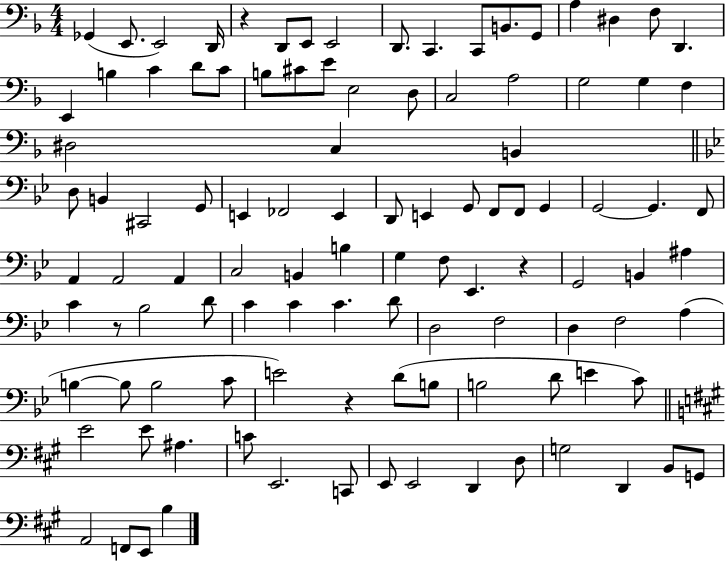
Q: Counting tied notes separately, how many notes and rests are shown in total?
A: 107